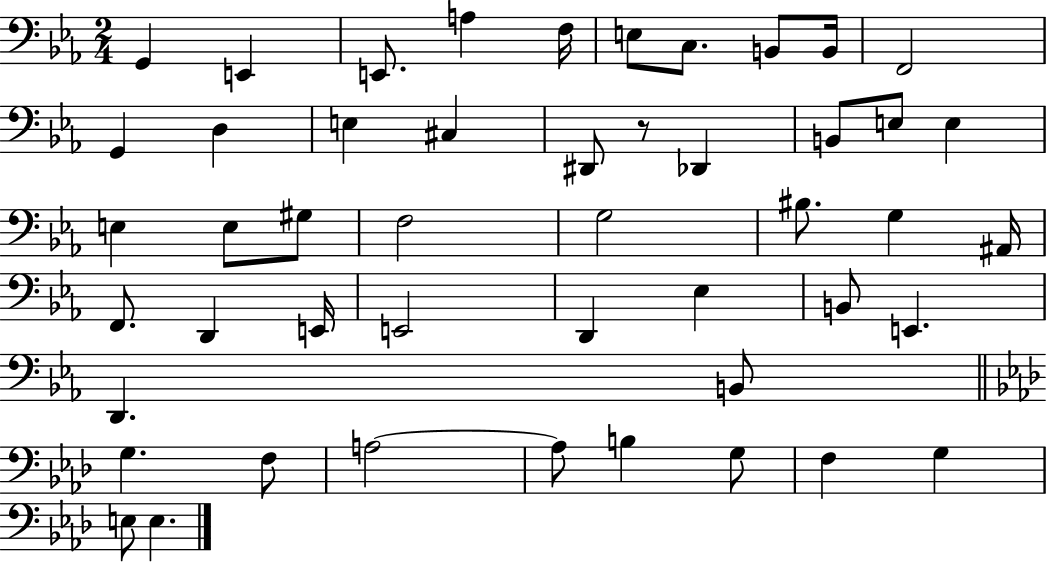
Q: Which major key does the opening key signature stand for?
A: Eb major